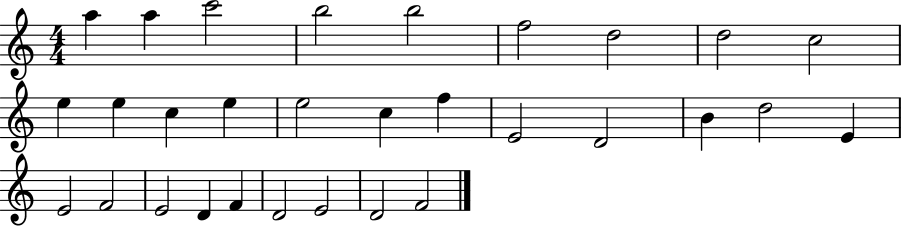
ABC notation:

X:1
T:
M:4/4
L:1/8
K:C
a2 a2 c'4 | b4 b4 | f4 d4 | d4 c4 |
e2 e2 c2 e2 | e4 c2 f2 | E4 D4 | B2 d4 E2 |
E4 F4 | E4 D2 F2 | D4 E4 | D4 F4 |]